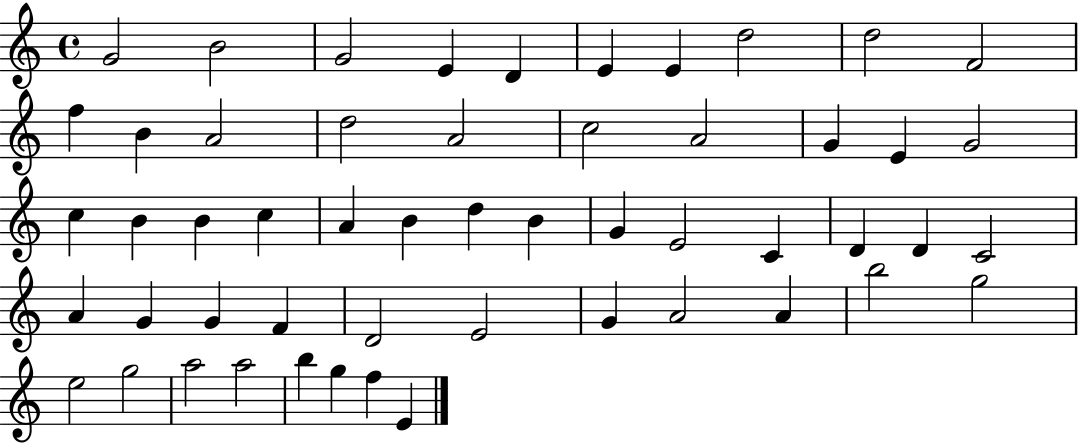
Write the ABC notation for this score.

X:1
T:
M:C
L:1/8
K:C
G4 B4 | G4 E2 D2 | E2 E2 d4 | d4 F4 |
f2 B2 A4 | d4 A4 | c4 A4 | G2 E2 G4 |
c2 B2 B2 c2 | A2 B2 d2 B2 | G2 E4 C2 | D2 D2 C4 |
A2 G2 G2 F2 | D4 E4 | G2 A4 A2 | b4 g4 |
e4 g4 | a4 a4 | b2 g2 f2 E2 |]